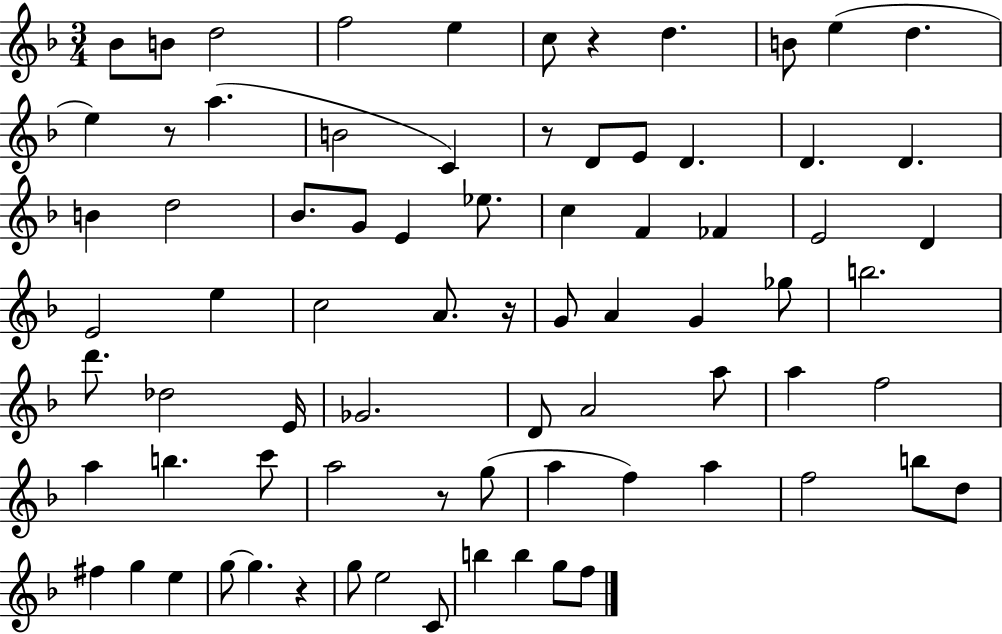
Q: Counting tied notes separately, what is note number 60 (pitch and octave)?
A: F#5